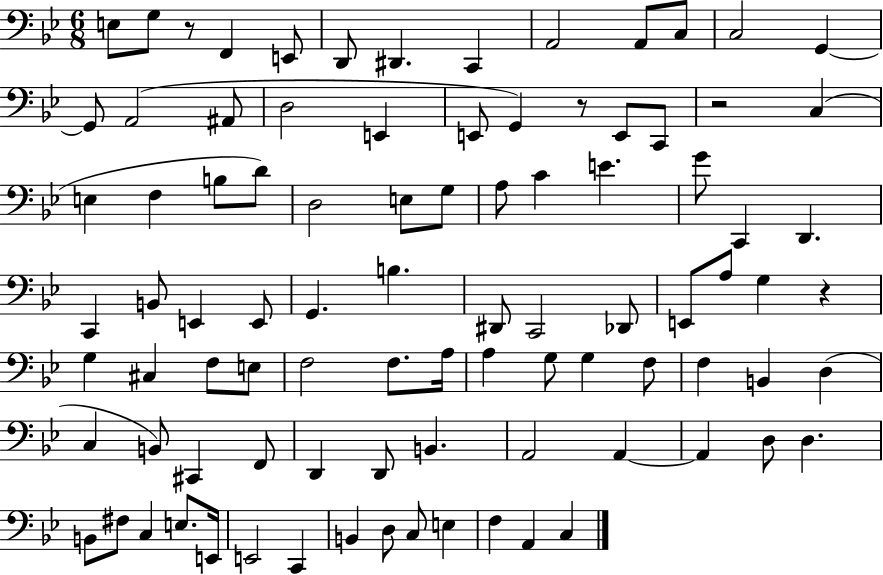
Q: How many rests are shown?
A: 4